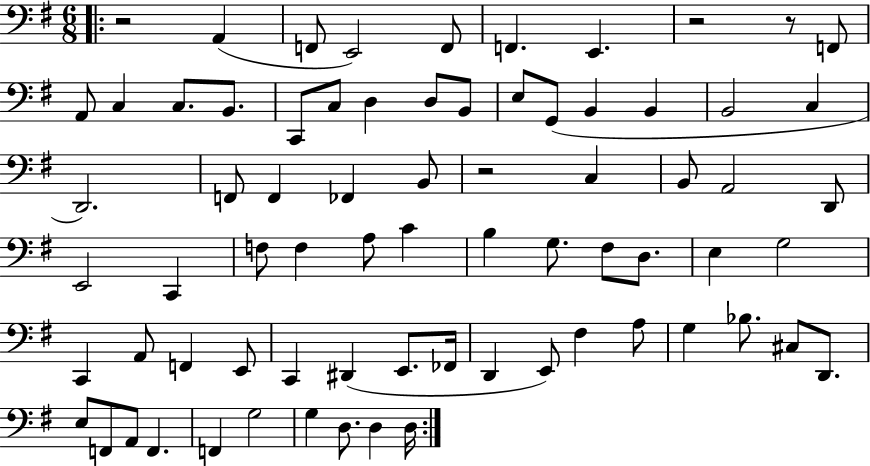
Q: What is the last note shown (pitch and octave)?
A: D3